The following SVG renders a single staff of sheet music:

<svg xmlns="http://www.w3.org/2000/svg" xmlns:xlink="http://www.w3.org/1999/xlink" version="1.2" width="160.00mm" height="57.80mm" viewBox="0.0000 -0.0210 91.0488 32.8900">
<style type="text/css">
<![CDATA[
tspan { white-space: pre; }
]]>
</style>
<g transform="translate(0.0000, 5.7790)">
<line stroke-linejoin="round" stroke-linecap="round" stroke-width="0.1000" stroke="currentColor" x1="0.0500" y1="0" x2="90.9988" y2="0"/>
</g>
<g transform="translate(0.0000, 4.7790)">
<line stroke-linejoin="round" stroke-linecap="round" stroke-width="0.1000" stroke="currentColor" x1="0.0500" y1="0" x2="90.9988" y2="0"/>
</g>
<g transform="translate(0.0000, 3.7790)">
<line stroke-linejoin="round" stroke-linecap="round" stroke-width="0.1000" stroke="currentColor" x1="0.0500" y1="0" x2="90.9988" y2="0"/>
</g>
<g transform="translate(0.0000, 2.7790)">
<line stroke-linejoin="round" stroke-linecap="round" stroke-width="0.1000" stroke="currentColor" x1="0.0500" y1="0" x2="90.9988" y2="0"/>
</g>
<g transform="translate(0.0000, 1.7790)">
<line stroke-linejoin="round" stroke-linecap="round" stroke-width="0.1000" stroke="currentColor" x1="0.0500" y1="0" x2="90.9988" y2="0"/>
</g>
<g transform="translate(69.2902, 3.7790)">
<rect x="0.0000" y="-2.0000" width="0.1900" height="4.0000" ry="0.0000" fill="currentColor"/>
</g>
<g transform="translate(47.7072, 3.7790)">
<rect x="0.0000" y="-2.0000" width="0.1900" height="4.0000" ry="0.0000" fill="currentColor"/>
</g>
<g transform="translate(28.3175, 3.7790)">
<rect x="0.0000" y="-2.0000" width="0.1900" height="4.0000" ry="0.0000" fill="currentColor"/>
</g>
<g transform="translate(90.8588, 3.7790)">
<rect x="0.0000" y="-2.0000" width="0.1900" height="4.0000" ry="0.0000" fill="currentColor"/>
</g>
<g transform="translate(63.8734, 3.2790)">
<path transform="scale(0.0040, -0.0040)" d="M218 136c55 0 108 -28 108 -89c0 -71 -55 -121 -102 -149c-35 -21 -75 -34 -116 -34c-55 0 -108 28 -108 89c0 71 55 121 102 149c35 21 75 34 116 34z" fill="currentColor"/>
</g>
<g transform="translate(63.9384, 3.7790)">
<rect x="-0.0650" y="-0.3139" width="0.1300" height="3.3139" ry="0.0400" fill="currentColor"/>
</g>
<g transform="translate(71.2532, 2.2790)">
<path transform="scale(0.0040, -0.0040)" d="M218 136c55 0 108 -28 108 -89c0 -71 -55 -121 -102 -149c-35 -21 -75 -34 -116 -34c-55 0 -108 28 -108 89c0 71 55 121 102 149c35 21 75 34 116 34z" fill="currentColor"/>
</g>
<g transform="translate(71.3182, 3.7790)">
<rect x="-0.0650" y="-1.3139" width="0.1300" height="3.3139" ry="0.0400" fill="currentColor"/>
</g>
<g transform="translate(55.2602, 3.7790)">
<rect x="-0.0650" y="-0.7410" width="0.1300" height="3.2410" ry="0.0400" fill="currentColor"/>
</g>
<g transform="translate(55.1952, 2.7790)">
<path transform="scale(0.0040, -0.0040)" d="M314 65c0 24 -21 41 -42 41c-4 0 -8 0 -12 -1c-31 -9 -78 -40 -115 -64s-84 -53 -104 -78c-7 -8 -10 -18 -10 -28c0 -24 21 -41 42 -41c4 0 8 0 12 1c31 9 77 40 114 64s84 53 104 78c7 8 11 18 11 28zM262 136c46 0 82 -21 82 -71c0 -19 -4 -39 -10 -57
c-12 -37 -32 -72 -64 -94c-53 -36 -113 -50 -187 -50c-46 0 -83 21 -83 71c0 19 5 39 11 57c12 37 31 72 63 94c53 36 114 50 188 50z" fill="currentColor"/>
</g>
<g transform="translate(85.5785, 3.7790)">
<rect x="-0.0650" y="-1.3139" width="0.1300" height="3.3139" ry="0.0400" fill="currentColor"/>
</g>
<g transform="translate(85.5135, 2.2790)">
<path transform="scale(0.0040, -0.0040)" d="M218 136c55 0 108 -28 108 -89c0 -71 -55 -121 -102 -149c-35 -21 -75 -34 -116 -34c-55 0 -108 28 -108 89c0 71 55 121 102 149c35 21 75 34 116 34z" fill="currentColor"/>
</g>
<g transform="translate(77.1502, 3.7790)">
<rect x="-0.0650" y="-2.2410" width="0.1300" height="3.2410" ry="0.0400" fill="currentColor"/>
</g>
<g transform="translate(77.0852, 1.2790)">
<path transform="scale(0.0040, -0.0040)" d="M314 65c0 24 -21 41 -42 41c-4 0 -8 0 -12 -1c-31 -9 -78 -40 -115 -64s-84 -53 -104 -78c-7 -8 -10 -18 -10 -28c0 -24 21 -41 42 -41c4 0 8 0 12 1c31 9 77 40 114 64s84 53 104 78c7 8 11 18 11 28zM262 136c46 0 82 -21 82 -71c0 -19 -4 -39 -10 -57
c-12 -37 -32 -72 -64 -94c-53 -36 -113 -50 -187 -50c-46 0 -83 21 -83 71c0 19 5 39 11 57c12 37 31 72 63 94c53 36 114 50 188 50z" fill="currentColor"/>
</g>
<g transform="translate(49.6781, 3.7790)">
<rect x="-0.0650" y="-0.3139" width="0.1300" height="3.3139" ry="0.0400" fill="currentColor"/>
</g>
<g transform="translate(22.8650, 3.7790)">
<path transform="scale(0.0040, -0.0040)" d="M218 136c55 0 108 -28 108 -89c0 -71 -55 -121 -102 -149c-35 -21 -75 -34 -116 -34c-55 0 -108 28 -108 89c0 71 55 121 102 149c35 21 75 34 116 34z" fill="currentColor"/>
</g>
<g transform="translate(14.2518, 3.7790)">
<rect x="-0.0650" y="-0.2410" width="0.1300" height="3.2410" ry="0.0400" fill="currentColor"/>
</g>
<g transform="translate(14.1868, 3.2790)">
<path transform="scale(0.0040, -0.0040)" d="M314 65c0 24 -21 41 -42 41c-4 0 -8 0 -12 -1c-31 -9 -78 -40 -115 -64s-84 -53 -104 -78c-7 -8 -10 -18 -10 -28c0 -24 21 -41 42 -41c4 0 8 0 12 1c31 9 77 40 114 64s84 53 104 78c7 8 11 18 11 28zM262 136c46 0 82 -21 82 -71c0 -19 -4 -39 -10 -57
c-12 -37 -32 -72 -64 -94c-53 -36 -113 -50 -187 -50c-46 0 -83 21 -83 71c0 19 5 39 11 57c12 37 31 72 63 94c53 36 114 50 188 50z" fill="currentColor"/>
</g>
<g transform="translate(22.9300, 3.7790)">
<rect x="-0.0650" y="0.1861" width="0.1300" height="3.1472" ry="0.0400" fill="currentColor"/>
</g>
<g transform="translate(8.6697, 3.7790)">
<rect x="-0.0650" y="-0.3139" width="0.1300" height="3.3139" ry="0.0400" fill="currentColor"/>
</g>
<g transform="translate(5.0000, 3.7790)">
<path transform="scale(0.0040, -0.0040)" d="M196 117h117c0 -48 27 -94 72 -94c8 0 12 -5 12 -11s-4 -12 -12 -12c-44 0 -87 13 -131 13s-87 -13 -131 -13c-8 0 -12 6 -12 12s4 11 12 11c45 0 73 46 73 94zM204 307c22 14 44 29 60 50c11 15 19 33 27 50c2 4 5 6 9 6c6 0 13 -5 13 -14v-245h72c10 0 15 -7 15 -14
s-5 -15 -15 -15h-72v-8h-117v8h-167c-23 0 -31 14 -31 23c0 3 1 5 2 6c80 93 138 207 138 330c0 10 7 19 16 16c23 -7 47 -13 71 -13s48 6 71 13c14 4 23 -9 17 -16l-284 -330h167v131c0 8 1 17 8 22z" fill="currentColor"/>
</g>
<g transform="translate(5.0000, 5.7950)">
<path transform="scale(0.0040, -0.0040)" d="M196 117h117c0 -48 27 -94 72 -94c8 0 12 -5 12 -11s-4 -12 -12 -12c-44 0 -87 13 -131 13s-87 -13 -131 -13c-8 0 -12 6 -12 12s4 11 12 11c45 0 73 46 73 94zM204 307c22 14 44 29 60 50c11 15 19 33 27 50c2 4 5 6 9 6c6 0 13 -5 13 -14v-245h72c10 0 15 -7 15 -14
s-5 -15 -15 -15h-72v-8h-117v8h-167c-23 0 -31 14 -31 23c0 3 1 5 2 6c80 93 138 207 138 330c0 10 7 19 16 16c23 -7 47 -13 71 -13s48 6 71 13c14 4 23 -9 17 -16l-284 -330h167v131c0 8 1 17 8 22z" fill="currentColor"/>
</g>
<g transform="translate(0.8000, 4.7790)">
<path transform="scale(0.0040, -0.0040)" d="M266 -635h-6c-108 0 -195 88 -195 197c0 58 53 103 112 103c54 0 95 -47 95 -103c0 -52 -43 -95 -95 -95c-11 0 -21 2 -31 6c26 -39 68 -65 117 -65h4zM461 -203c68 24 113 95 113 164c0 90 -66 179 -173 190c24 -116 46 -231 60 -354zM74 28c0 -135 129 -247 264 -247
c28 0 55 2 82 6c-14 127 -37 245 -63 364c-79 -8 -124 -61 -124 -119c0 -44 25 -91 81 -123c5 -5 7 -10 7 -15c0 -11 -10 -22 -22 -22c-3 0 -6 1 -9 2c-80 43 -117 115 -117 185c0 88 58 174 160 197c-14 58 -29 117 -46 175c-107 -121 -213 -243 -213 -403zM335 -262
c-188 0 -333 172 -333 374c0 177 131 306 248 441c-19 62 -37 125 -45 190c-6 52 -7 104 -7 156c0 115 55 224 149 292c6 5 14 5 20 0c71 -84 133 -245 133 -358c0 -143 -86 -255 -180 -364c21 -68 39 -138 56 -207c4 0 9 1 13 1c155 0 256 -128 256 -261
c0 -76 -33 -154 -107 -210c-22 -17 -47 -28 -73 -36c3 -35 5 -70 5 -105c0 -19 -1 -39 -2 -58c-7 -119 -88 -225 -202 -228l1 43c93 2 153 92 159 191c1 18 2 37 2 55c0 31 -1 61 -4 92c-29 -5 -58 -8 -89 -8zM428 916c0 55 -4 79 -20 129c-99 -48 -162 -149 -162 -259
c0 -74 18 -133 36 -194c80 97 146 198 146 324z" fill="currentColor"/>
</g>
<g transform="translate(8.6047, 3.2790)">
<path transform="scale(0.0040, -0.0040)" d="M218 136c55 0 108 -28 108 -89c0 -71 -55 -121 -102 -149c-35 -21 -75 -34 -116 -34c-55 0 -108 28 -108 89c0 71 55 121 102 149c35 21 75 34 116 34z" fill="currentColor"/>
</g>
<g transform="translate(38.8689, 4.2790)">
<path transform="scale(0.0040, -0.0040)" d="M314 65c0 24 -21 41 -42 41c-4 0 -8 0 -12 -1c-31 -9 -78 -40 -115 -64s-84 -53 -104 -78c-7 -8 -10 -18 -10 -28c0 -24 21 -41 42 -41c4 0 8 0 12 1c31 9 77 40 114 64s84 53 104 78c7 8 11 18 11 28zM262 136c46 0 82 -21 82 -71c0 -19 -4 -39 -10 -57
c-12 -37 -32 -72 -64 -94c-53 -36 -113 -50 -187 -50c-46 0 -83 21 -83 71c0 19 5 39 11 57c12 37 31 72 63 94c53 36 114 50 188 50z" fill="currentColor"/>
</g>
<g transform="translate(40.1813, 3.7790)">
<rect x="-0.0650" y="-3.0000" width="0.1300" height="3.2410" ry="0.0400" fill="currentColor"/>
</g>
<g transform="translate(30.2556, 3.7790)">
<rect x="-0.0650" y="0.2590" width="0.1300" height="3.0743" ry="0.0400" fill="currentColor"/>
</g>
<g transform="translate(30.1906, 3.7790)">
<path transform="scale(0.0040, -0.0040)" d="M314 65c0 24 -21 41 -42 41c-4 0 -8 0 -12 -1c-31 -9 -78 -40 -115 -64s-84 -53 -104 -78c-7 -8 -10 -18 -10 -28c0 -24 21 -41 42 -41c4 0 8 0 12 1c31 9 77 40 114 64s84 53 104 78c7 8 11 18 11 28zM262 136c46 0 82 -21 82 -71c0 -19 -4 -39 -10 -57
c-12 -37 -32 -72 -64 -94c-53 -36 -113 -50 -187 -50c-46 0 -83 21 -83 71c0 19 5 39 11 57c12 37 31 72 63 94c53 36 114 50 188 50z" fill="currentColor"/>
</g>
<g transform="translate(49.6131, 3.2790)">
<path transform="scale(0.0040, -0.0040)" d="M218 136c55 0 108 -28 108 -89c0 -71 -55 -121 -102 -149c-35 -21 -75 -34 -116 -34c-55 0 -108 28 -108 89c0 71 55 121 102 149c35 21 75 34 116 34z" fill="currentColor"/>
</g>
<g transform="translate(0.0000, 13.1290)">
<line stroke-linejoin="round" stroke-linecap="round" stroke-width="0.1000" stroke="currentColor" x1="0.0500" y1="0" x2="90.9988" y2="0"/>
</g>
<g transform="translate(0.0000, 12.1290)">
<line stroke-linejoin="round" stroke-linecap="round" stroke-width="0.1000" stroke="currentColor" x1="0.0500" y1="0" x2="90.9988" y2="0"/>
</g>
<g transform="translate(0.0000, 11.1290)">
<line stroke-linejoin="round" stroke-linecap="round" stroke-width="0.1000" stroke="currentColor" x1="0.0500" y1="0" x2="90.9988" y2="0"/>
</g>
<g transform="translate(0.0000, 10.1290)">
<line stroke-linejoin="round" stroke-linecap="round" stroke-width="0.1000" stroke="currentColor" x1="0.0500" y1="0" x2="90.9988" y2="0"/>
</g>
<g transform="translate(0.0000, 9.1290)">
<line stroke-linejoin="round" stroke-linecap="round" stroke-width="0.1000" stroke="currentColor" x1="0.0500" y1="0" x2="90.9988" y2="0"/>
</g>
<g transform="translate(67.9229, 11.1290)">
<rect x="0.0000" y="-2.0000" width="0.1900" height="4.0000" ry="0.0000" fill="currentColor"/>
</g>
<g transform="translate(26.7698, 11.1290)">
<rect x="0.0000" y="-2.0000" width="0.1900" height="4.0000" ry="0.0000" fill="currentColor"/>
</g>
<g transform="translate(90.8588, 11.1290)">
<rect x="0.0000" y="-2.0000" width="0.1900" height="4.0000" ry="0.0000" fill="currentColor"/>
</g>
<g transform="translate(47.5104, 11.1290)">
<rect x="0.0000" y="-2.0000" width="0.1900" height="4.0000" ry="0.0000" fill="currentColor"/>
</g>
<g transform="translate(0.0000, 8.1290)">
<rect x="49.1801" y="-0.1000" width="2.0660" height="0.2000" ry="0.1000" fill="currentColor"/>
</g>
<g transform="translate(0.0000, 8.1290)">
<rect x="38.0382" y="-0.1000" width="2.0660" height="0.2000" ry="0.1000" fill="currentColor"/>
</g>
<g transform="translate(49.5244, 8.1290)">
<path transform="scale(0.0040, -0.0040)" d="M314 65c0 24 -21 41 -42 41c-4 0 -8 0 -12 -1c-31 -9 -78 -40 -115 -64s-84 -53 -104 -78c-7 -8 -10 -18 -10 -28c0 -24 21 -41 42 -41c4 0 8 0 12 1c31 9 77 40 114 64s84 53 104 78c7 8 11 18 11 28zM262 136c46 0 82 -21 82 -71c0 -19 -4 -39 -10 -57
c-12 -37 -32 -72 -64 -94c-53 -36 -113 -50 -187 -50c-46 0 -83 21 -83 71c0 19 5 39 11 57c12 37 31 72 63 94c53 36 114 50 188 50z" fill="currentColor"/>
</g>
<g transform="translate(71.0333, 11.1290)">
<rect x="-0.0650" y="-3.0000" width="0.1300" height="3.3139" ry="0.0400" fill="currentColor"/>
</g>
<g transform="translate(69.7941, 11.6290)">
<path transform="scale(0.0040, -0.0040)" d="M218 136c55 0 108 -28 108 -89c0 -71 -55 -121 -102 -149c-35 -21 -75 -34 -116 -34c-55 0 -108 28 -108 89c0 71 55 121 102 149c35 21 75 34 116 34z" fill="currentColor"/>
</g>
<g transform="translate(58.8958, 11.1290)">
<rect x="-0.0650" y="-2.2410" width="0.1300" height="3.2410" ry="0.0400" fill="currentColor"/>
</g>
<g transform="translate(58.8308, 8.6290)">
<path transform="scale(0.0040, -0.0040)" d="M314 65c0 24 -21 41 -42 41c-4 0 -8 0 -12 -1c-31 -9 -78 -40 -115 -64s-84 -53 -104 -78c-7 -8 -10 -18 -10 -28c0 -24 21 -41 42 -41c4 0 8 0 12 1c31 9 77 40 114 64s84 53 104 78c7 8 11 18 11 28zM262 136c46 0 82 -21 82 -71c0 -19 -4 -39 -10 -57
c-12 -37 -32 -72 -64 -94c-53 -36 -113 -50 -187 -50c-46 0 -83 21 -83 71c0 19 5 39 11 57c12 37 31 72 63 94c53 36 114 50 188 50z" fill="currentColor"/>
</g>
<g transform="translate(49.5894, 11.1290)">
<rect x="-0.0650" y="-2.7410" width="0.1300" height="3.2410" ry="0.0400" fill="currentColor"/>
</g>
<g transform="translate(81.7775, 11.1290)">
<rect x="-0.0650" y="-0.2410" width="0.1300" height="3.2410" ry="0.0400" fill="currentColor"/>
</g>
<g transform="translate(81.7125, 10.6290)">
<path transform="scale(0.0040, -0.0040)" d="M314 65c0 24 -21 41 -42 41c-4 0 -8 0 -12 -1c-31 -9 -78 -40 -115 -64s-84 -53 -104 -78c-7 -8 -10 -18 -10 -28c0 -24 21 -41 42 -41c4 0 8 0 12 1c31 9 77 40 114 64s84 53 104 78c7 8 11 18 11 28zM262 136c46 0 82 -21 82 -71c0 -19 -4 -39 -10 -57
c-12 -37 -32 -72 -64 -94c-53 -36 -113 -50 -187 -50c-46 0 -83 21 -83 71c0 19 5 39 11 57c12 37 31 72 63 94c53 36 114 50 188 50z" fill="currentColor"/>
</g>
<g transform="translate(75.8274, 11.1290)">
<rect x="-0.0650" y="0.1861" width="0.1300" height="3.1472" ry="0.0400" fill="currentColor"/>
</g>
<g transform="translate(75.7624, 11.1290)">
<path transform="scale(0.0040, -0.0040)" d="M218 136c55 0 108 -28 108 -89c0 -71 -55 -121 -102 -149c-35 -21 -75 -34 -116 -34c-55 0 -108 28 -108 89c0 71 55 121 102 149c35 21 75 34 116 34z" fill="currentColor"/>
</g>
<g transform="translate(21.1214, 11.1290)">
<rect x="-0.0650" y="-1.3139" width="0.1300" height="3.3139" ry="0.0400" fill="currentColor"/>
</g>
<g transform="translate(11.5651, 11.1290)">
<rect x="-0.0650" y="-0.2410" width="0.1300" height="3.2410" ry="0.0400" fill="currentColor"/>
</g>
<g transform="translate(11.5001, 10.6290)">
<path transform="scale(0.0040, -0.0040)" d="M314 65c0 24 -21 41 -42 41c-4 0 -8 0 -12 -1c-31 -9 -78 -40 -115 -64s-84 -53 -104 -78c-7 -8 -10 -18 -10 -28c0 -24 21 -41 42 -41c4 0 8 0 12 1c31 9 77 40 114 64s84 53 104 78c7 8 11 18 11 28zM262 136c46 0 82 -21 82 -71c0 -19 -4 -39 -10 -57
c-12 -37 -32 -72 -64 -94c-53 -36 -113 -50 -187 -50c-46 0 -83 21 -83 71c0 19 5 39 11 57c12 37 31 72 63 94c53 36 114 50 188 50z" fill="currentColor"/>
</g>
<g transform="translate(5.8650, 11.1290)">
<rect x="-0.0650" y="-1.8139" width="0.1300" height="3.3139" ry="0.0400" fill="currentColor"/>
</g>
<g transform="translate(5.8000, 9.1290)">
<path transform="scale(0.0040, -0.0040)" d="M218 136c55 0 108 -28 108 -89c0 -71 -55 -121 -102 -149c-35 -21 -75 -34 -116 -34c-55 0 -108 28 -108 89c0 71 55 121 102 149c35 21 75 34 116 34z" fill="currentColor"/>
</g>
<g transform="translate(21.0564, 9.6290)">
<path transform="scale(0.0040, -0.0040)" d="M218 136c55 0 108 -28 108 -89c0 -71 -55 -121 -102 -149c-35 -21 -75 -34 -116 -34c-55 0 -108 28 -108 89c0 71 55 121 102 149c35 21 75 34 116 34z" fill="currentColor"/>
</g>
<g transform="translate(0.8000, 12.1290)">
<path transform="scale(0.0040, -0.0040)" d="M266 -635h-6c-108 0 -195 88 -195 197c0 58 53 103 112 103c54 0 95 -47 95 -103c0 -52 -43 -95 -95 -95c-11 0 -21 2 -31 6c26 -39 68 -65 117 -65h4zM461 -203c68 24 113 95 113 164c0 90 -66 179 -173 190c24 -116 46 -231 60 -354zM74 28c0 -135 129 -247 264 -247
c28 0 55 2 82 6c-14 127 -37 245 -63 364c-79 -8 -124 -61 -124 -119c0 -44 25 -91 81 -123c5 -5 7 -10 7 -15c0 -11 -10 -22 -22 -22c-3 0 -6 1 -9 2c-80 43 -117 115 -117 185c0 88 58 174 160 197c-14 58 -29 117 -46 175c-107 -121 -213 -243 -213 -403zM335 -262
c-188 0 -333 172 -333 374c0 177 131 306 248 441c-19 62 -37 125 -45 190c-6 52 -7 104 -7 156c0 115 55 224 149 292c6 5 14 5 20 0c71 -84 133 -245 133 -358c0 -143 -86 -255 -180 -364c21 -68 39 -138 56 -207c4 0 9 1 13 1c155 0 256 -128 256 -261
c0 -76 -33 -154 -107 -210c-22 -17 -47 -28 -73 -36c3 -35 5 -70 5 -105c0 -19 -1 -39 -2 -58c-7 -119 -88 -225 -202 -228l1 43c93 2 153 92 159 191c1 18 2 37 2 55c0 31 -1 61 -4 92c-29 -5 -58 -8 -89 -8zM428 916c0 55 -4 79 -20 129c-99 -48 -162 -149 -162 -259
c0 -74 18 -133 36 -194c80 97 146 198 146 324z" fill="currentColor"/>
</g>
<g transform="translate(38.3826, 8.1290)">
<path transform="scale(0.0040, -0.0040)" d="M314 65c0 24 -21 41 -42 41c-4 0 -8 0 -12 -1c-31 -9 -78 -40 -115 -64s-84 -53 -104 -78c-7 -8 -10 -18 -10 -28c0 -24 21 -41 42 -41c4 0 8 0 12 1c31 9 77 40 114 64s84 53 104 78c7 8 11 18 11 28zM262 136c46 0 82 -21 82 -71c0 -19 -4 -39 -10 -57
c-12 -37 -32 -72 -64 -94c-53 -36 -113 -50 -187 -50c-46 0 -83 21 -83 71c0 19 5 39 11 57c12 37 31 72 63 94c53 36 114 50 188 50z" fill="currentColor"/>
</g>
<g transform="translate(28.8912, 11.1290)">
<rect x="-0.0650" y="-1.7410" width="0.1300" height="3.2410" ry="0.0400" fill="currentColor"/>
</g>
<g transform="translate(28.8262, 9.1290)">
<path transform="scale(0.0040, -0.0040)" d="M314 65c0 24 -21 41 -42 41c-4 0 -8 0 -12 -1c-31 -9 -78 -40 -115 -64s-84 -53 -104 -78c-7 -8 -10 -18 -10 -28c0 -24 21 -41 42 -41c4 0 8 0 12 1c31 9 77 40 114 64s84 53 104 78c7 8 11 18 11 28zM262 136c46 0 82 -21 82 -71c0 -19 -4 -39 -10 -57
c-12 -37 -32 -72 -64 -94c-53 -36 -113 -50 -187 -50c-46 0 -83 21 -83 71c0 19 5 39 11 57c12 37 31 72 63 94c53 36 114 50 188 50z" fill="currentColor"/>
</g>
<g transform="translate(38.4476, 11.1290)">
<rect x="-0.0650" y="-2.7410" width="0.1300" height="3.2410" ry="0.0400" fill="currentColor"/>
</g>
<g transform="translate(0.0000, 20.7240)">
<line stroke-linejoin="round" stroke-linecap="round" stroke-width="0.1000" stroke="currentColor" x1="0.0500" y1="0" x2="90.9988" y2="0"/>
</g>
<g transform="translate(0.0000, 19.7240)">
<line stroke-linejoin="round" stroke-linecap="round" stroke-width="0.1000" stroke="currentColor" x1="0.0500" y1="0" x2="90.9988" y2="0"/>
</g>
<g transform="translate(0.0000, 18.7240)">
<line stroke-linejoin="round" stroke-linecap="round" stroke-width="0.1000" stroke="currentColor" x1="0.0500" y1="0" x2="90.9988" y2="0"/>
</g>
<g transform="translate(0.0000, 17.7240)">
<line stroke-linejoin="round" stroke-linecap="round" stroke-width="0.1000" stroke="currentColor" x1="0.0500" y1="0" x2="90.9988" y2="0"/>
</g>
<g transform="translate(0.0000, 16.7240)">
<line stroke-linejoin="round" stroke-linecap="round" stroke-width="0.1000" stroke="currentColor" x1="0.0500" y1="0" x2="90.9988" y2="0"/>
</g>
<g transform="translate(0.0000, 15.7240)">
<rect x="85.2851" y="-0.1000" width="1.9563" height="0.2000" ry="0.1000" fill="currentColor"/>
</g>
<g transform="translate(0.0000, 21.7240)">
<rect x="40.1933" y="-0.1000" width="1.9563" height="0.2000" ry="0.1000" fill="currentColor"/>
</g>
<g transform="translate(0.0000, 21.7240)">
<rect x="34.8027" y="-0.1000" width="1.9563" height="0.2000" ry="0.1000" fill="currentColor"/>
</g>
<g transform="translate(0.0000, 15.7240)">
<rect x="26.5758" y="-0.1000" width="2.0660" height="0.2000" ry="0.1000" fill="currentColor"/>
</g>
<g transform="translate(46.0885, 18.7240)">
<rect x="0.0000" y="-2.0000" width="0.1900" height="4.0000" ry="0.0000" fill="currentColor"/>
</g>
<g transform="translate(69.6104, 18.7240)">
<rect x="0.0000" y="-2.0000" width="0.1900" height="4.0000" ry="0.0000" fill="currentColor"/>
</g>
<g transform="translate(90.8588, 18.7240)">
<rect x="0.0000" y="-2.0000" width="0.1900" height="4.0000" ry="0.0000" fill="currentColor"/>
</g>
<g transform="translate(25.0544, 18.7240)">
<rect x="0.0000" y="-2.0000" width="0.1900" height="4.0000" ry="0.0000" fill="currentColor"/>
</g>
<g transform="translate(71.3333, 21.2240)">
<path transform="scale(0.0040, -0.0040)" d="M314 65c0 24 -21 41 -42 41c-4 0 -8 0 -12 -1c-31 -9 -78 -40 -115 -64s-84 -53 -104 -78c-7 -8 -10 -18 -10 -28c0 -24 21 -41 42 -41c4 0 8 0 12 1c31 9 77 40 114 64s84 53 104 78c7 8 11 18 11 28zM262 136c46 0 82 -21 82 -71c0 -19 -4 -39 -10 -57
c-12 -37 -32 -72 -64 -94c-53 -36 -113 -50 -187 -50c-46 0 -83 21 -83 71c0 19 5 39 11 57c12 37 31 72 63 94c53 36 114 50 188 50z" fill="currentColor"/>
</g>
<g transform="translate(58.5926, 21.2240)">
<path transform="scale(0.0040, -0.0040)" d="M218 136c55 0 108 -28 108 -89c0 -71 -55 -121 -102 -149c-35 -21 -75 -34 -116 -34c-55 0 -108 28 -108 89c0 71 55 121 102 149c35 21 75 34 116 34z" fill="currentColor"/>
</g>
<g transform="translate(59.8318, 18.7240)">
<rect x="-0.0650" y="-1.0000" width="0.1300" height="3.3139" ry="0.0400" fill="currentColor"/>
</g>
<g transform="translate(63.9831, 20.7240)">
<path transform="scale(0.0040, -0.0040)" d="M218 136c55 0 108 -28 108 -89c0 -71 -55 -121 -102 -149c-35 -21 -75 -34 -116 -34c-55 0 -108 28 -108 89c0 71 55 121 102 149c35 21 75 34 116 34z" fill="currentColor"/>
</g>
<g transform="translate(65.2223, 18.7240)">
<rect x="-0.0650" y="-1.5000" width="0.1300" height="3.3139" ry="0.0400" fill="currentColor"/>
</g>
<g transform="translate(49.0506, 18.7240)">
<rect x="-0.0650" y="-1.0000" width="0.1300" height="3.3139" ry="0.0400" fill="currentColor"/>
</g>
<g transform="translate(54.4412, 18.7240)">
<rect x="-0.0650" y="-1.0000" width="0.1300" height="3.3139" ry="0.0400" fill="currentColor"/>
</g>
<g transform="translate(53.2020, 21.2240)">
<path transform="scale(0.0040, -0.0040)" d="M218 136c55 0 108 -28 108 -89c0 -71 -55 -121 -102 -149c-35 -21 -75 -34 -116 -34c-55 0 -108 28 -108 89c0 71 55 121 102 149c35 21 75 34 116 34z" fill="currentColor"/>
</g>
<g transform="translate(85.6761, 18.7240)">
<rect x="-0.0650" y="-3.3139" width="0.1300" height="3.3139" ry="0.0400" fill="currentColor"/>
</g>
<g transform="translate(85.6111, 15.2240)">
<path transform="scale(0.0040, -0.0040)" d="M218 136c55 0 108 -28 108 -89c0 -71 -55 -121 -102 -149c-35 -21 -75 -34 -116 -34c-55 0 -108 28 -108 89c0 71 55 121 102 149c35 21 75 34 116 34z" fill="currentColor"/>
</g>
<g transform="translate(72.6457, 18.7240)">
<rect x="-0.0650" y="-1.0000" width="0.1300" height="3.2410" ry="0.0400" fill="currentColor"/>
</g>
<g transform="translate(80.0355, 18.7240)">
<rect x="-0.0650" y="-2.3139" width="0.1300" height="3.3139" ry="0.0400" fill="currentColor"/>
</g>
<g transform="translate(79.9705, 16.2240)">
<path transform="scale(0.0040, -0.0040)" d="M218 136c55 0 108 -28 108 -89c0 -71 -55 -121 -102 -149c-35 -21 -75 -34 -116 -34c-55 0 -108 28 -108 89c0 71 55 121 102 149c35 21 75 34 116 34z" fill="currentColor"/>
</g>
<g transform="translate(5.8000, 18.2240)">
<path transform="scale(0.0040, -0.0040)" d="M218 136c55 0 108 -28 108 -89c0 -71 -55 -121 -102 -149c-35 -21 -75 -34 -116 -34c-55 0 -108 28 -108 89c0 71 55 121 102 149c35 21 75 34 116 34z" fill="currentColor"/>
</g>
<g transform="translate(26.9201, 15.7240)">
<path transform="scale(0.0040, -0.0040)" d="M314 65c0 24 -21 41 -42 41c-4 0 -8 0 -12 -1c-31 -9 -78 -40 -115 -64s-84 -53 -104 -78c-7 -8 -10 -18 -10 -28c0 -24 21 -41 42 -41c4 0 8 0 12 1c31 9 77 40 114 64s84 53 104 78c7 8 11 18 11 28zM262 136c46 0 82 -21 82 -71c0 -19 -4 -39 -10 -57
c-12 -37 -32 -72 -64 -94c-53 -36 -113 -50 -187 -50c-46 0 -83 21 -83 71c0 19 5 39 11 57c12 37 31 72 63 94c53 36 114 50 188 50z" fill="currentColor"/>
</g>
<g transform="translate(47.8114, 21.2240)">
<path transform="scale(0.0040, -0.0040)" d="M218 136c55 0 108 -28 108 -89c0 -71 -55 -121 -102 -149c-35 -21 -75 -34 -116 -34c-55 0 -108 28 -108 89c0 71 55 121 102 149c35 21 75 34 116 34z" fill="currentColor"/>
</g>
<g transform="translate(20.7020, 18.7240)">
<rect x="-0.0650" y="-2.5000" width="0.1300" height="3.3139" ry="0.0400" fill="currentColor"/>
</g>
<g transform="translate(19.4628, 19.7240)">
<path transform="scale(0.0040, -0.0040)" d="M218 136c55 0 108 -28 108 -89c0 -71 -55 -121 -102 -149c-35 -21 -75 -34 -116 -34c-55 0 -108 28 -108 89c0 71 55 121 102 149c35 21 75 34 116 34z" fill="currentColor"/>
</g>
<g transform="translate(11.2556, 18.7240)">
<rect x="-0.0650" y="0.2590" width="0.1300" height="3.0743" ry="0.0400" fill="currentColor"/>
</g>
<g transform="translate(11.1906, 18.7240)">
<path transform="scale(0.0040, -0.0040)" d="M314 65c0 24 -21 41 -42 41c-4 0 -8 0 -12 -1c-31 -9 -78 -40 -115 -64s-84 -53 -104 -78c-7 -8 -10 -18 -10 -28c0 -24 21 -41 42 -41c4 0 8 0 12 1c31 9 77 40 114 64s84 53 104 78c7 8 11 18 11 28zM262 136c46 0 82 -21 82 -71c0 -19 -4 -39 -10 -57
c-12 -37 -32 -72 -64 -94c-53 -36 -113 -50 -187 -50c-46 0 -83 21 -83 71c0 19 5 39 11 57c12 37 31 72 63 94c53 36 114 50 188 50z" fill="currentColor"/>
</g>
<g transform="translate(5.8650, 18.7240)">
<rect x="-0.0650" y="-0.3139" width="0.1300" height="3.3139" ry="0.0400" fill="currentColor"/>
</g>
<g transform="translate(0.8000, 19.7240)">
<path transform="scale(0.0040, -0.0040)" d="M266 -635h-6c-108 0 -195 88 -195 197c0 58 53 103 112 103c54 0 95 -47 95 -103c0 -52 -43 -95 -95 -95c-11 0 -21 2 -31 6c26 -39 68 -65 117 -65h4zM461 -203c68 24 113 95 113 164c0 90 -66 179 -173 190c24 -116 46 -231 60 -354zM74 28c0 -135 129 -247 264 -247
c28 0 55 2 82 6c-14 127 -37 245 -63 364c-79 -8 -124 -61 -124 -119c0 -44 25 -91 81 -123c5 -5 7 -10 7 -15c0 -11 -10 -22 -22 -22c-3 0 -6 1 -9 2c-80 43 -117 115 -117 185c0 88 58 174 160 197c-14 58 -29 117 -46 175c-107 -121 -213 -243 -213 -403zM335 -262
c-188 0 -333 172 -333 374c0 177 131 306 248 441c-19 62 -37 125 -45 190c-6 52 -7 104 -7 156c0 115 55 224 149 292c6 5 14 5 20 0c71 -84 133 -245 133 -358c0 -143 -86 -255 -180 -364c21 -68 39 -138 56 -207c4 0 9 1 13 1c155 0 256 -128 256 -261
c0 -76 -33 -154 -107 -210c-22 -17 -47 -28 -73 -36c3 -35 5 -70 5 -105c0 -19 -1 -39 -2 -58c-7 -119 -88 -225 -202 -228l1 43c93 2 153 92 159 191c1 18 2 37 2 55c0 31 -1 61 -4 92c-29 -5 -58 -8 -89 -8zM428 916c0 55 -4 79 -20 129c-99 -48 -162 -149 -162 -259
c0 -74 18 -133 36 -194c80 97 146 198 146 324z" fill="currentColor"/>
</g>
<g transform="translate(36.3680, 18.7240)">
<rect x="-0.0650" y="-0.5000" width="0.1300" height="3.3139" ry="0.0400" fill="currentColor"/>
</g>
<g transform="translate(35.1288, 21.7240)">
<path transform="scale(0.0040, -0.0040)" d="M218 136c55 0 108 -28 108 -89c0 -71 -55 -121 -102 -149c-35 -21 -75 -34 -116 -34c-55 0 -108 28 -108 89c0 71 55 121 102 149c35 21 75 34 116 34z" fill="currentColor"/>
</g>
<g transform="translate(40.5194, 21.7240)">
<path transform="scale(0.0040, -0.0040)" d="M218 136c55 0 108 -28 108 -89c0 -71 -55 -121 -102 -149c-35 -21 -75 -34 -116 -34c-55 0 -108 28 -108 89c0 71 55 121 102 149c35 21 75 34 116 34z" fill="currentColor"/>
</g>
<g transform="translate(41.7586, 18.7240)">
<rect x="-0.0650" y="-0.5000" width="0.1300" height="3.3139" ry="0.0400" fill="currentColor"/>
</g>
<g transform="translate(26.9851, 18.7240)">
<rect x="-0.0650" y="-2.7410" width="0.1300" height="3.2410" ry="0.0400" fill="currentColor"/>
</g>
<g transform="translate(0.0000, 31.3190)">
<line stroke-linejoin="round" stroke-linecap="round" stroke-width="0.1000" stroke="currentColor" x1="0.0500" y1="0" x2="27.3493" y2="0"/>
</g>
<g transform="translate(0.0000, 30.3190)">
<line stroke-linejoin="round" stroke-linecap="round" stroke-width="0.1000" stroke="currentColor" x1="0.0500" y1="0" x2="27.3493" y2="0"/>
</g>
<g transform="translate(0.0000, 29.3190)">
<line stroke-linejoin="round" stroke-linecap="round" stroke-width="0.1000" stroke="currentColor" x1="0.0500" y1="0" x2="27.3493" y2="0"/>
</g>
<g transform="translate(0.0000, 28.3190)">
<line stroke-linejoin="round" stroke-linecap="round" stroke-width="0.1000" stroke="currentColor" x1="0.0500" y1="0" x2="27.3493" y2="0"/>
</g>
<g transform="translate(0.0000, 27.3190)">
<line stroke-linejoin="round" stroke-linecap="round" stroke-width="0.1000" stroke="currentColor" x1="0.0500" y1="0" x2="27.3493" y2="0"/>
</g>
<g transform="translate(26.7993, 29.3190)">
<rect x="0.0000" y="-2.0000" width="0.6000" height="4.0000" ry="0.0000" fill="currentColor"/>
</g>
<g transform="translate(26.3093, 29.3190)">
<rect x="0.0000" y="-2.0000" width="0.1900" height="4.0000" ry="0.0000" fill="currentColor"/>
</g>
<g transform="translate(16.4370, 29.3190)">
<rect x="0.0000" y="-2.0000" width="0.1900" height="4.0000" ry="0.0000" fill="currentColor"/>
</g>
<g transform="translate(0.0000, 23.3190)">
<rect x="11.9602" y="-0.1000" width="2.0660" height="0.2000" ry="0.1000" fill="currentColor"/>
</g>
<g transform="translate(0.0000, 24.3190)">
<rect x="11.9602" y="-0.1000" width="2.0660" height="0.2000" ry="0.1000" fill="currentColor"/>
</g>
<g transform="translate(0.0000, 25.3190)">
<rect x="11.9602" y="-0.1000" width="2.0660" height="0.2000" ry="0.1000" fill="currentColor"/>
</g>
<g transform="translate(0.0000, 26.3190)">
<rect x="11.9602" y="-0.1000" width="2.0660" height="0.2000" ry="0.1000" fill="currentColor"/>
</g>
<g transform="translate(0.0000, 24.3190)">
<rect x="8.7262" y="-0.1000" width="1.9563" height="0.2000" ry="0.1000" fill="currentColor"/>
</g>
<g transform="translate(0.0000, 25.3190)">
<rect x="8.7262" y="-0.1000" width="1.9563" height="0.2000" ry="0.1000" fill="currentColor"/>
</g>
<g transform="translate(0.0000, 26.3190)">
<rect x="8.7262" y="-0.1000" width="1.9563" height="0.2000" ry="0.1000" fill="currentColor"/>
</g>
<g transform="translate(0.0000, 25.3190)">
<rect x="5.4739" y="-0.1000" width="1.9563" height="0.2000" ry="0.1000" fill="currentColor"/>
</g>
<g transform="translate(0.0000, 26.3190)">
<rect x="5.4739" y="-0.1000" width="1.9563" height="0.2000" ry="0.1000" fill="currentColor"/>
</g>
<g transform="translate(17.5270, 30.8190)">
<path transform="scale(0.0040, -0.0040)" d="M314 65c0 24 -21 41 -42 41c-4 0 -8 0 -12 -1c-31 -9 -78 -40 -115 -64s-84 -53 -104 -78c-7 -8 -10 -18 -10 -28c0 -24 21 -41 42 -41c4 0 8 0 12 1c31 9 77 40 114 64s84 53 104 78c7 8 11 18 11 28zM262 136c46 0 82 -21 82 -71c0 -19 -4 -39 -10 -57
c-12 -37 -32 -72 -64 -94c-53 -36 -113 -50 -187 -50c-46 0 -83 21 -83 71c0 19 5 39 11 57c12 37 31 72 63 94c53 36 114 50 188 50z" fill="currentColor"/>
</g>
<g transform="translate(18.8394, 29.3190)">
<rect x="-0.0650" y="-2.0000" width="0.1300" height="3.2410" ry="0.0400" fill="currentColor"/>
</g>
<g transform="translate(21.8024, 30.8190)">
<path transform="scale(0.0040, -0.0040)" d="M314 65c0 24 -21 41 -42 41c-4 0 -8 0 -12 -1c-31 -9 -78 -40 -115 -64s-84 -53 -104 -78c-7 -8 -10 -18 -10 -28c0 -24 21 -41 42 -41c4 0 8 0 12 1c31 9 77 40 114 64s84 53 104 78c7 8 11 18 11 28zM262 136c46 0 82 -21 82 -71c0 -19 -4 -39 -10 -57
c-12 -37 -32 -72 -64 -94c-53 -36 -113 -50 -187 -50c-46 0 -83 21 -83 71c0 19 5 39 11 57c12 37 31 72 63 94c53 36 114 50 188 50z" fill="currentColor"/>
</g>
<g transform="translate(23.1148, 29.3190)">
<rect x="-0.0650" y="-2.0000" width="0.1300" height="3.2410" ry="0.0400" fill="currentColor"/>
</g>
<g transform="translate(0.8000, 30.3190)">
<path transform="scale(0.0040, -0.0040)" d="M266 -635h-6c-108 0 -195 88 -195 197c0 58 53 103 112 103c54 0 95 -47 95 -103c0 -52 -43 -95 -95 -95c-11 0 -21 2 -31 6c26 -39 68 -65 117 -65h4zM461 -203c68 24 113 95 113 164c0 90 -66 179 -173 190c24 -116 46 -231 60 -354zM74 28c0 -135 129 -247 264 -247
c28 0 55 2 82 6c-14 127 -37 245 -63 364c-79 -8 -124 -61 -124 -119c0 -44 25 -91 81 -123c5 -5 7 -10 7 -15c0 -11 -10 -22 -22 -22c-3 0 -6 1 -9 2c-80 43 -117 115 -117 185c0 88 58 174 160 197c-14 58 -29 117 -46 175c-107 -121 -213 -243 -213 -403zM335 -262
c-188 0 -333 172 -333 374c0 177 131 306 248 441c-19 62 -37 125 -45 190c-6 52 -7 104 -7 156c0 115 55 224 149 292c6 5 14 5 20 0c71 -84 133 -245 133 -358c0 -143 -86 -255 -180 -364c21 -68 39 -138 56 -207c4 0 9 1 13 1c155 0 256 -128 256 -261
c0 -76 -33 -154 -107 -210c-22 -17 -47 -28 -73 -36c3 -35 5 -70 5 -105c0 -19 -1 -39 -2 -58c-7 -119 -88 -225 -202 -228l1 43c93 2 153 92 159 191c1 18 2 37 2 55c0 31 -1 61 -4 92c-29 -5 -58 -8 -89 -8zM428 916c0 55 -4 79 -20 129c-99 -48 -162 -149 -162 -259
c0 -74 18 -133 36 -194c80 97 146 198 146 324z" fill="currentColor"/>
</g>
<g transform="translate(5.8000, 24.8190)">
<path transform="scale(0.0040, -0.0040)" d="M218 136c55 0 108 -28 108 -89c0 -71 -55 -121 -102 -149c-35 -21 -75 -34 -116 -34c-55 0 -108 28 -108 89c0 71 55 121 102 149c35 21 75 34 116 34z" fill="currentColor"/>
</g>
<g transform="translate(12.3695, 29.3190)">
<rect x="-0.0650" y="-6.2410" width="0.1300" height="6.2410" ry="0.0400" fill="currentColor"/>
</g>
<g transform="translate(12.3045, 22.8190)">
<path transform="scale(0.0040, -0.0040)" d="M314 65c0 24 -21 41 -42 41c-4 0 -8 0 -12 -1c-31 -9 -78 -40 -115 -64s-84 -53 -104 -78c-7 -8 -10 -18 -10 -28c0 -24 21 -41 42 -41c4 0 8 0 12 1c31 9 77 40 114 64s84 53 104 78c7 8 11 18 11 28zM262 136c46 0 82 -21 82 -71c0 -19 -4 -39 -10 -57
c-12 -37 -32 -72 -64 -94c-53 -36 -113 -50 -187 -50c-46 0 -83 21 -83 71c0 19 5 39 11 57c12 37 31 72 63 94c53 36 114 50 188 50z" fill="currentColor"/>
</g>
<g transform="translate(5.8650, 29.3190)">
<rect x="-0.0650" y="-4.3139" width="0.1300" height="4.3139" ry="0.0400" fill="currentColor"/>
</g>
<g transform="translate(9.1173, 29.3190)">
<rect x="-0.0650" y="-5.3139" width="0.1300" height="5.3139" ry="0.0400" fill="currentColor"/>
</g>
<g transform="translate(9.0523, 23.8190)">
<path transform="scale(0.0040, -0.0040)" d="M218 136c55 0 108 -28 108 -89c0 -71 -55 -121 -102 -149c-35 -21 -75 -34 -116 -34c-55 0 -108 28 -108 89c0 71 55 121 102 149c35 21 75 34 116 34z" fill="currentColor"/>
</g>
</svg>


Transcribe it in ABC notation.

X:1
T:
M:4/4
L:1/8
K:C
c2 c4 B2 | B4 A4 | c2 d4 c2 | e2 g4 e2 |
f2 c4 e2 | f4 a4 | a4 g4 | A2 B2 c4 |
c2 B4 G2 | a4 C2 C2 | D2 D2 D2 E2 | D4 g2 b2 |
d'2 f'2 a'4 | F4 F4 |]